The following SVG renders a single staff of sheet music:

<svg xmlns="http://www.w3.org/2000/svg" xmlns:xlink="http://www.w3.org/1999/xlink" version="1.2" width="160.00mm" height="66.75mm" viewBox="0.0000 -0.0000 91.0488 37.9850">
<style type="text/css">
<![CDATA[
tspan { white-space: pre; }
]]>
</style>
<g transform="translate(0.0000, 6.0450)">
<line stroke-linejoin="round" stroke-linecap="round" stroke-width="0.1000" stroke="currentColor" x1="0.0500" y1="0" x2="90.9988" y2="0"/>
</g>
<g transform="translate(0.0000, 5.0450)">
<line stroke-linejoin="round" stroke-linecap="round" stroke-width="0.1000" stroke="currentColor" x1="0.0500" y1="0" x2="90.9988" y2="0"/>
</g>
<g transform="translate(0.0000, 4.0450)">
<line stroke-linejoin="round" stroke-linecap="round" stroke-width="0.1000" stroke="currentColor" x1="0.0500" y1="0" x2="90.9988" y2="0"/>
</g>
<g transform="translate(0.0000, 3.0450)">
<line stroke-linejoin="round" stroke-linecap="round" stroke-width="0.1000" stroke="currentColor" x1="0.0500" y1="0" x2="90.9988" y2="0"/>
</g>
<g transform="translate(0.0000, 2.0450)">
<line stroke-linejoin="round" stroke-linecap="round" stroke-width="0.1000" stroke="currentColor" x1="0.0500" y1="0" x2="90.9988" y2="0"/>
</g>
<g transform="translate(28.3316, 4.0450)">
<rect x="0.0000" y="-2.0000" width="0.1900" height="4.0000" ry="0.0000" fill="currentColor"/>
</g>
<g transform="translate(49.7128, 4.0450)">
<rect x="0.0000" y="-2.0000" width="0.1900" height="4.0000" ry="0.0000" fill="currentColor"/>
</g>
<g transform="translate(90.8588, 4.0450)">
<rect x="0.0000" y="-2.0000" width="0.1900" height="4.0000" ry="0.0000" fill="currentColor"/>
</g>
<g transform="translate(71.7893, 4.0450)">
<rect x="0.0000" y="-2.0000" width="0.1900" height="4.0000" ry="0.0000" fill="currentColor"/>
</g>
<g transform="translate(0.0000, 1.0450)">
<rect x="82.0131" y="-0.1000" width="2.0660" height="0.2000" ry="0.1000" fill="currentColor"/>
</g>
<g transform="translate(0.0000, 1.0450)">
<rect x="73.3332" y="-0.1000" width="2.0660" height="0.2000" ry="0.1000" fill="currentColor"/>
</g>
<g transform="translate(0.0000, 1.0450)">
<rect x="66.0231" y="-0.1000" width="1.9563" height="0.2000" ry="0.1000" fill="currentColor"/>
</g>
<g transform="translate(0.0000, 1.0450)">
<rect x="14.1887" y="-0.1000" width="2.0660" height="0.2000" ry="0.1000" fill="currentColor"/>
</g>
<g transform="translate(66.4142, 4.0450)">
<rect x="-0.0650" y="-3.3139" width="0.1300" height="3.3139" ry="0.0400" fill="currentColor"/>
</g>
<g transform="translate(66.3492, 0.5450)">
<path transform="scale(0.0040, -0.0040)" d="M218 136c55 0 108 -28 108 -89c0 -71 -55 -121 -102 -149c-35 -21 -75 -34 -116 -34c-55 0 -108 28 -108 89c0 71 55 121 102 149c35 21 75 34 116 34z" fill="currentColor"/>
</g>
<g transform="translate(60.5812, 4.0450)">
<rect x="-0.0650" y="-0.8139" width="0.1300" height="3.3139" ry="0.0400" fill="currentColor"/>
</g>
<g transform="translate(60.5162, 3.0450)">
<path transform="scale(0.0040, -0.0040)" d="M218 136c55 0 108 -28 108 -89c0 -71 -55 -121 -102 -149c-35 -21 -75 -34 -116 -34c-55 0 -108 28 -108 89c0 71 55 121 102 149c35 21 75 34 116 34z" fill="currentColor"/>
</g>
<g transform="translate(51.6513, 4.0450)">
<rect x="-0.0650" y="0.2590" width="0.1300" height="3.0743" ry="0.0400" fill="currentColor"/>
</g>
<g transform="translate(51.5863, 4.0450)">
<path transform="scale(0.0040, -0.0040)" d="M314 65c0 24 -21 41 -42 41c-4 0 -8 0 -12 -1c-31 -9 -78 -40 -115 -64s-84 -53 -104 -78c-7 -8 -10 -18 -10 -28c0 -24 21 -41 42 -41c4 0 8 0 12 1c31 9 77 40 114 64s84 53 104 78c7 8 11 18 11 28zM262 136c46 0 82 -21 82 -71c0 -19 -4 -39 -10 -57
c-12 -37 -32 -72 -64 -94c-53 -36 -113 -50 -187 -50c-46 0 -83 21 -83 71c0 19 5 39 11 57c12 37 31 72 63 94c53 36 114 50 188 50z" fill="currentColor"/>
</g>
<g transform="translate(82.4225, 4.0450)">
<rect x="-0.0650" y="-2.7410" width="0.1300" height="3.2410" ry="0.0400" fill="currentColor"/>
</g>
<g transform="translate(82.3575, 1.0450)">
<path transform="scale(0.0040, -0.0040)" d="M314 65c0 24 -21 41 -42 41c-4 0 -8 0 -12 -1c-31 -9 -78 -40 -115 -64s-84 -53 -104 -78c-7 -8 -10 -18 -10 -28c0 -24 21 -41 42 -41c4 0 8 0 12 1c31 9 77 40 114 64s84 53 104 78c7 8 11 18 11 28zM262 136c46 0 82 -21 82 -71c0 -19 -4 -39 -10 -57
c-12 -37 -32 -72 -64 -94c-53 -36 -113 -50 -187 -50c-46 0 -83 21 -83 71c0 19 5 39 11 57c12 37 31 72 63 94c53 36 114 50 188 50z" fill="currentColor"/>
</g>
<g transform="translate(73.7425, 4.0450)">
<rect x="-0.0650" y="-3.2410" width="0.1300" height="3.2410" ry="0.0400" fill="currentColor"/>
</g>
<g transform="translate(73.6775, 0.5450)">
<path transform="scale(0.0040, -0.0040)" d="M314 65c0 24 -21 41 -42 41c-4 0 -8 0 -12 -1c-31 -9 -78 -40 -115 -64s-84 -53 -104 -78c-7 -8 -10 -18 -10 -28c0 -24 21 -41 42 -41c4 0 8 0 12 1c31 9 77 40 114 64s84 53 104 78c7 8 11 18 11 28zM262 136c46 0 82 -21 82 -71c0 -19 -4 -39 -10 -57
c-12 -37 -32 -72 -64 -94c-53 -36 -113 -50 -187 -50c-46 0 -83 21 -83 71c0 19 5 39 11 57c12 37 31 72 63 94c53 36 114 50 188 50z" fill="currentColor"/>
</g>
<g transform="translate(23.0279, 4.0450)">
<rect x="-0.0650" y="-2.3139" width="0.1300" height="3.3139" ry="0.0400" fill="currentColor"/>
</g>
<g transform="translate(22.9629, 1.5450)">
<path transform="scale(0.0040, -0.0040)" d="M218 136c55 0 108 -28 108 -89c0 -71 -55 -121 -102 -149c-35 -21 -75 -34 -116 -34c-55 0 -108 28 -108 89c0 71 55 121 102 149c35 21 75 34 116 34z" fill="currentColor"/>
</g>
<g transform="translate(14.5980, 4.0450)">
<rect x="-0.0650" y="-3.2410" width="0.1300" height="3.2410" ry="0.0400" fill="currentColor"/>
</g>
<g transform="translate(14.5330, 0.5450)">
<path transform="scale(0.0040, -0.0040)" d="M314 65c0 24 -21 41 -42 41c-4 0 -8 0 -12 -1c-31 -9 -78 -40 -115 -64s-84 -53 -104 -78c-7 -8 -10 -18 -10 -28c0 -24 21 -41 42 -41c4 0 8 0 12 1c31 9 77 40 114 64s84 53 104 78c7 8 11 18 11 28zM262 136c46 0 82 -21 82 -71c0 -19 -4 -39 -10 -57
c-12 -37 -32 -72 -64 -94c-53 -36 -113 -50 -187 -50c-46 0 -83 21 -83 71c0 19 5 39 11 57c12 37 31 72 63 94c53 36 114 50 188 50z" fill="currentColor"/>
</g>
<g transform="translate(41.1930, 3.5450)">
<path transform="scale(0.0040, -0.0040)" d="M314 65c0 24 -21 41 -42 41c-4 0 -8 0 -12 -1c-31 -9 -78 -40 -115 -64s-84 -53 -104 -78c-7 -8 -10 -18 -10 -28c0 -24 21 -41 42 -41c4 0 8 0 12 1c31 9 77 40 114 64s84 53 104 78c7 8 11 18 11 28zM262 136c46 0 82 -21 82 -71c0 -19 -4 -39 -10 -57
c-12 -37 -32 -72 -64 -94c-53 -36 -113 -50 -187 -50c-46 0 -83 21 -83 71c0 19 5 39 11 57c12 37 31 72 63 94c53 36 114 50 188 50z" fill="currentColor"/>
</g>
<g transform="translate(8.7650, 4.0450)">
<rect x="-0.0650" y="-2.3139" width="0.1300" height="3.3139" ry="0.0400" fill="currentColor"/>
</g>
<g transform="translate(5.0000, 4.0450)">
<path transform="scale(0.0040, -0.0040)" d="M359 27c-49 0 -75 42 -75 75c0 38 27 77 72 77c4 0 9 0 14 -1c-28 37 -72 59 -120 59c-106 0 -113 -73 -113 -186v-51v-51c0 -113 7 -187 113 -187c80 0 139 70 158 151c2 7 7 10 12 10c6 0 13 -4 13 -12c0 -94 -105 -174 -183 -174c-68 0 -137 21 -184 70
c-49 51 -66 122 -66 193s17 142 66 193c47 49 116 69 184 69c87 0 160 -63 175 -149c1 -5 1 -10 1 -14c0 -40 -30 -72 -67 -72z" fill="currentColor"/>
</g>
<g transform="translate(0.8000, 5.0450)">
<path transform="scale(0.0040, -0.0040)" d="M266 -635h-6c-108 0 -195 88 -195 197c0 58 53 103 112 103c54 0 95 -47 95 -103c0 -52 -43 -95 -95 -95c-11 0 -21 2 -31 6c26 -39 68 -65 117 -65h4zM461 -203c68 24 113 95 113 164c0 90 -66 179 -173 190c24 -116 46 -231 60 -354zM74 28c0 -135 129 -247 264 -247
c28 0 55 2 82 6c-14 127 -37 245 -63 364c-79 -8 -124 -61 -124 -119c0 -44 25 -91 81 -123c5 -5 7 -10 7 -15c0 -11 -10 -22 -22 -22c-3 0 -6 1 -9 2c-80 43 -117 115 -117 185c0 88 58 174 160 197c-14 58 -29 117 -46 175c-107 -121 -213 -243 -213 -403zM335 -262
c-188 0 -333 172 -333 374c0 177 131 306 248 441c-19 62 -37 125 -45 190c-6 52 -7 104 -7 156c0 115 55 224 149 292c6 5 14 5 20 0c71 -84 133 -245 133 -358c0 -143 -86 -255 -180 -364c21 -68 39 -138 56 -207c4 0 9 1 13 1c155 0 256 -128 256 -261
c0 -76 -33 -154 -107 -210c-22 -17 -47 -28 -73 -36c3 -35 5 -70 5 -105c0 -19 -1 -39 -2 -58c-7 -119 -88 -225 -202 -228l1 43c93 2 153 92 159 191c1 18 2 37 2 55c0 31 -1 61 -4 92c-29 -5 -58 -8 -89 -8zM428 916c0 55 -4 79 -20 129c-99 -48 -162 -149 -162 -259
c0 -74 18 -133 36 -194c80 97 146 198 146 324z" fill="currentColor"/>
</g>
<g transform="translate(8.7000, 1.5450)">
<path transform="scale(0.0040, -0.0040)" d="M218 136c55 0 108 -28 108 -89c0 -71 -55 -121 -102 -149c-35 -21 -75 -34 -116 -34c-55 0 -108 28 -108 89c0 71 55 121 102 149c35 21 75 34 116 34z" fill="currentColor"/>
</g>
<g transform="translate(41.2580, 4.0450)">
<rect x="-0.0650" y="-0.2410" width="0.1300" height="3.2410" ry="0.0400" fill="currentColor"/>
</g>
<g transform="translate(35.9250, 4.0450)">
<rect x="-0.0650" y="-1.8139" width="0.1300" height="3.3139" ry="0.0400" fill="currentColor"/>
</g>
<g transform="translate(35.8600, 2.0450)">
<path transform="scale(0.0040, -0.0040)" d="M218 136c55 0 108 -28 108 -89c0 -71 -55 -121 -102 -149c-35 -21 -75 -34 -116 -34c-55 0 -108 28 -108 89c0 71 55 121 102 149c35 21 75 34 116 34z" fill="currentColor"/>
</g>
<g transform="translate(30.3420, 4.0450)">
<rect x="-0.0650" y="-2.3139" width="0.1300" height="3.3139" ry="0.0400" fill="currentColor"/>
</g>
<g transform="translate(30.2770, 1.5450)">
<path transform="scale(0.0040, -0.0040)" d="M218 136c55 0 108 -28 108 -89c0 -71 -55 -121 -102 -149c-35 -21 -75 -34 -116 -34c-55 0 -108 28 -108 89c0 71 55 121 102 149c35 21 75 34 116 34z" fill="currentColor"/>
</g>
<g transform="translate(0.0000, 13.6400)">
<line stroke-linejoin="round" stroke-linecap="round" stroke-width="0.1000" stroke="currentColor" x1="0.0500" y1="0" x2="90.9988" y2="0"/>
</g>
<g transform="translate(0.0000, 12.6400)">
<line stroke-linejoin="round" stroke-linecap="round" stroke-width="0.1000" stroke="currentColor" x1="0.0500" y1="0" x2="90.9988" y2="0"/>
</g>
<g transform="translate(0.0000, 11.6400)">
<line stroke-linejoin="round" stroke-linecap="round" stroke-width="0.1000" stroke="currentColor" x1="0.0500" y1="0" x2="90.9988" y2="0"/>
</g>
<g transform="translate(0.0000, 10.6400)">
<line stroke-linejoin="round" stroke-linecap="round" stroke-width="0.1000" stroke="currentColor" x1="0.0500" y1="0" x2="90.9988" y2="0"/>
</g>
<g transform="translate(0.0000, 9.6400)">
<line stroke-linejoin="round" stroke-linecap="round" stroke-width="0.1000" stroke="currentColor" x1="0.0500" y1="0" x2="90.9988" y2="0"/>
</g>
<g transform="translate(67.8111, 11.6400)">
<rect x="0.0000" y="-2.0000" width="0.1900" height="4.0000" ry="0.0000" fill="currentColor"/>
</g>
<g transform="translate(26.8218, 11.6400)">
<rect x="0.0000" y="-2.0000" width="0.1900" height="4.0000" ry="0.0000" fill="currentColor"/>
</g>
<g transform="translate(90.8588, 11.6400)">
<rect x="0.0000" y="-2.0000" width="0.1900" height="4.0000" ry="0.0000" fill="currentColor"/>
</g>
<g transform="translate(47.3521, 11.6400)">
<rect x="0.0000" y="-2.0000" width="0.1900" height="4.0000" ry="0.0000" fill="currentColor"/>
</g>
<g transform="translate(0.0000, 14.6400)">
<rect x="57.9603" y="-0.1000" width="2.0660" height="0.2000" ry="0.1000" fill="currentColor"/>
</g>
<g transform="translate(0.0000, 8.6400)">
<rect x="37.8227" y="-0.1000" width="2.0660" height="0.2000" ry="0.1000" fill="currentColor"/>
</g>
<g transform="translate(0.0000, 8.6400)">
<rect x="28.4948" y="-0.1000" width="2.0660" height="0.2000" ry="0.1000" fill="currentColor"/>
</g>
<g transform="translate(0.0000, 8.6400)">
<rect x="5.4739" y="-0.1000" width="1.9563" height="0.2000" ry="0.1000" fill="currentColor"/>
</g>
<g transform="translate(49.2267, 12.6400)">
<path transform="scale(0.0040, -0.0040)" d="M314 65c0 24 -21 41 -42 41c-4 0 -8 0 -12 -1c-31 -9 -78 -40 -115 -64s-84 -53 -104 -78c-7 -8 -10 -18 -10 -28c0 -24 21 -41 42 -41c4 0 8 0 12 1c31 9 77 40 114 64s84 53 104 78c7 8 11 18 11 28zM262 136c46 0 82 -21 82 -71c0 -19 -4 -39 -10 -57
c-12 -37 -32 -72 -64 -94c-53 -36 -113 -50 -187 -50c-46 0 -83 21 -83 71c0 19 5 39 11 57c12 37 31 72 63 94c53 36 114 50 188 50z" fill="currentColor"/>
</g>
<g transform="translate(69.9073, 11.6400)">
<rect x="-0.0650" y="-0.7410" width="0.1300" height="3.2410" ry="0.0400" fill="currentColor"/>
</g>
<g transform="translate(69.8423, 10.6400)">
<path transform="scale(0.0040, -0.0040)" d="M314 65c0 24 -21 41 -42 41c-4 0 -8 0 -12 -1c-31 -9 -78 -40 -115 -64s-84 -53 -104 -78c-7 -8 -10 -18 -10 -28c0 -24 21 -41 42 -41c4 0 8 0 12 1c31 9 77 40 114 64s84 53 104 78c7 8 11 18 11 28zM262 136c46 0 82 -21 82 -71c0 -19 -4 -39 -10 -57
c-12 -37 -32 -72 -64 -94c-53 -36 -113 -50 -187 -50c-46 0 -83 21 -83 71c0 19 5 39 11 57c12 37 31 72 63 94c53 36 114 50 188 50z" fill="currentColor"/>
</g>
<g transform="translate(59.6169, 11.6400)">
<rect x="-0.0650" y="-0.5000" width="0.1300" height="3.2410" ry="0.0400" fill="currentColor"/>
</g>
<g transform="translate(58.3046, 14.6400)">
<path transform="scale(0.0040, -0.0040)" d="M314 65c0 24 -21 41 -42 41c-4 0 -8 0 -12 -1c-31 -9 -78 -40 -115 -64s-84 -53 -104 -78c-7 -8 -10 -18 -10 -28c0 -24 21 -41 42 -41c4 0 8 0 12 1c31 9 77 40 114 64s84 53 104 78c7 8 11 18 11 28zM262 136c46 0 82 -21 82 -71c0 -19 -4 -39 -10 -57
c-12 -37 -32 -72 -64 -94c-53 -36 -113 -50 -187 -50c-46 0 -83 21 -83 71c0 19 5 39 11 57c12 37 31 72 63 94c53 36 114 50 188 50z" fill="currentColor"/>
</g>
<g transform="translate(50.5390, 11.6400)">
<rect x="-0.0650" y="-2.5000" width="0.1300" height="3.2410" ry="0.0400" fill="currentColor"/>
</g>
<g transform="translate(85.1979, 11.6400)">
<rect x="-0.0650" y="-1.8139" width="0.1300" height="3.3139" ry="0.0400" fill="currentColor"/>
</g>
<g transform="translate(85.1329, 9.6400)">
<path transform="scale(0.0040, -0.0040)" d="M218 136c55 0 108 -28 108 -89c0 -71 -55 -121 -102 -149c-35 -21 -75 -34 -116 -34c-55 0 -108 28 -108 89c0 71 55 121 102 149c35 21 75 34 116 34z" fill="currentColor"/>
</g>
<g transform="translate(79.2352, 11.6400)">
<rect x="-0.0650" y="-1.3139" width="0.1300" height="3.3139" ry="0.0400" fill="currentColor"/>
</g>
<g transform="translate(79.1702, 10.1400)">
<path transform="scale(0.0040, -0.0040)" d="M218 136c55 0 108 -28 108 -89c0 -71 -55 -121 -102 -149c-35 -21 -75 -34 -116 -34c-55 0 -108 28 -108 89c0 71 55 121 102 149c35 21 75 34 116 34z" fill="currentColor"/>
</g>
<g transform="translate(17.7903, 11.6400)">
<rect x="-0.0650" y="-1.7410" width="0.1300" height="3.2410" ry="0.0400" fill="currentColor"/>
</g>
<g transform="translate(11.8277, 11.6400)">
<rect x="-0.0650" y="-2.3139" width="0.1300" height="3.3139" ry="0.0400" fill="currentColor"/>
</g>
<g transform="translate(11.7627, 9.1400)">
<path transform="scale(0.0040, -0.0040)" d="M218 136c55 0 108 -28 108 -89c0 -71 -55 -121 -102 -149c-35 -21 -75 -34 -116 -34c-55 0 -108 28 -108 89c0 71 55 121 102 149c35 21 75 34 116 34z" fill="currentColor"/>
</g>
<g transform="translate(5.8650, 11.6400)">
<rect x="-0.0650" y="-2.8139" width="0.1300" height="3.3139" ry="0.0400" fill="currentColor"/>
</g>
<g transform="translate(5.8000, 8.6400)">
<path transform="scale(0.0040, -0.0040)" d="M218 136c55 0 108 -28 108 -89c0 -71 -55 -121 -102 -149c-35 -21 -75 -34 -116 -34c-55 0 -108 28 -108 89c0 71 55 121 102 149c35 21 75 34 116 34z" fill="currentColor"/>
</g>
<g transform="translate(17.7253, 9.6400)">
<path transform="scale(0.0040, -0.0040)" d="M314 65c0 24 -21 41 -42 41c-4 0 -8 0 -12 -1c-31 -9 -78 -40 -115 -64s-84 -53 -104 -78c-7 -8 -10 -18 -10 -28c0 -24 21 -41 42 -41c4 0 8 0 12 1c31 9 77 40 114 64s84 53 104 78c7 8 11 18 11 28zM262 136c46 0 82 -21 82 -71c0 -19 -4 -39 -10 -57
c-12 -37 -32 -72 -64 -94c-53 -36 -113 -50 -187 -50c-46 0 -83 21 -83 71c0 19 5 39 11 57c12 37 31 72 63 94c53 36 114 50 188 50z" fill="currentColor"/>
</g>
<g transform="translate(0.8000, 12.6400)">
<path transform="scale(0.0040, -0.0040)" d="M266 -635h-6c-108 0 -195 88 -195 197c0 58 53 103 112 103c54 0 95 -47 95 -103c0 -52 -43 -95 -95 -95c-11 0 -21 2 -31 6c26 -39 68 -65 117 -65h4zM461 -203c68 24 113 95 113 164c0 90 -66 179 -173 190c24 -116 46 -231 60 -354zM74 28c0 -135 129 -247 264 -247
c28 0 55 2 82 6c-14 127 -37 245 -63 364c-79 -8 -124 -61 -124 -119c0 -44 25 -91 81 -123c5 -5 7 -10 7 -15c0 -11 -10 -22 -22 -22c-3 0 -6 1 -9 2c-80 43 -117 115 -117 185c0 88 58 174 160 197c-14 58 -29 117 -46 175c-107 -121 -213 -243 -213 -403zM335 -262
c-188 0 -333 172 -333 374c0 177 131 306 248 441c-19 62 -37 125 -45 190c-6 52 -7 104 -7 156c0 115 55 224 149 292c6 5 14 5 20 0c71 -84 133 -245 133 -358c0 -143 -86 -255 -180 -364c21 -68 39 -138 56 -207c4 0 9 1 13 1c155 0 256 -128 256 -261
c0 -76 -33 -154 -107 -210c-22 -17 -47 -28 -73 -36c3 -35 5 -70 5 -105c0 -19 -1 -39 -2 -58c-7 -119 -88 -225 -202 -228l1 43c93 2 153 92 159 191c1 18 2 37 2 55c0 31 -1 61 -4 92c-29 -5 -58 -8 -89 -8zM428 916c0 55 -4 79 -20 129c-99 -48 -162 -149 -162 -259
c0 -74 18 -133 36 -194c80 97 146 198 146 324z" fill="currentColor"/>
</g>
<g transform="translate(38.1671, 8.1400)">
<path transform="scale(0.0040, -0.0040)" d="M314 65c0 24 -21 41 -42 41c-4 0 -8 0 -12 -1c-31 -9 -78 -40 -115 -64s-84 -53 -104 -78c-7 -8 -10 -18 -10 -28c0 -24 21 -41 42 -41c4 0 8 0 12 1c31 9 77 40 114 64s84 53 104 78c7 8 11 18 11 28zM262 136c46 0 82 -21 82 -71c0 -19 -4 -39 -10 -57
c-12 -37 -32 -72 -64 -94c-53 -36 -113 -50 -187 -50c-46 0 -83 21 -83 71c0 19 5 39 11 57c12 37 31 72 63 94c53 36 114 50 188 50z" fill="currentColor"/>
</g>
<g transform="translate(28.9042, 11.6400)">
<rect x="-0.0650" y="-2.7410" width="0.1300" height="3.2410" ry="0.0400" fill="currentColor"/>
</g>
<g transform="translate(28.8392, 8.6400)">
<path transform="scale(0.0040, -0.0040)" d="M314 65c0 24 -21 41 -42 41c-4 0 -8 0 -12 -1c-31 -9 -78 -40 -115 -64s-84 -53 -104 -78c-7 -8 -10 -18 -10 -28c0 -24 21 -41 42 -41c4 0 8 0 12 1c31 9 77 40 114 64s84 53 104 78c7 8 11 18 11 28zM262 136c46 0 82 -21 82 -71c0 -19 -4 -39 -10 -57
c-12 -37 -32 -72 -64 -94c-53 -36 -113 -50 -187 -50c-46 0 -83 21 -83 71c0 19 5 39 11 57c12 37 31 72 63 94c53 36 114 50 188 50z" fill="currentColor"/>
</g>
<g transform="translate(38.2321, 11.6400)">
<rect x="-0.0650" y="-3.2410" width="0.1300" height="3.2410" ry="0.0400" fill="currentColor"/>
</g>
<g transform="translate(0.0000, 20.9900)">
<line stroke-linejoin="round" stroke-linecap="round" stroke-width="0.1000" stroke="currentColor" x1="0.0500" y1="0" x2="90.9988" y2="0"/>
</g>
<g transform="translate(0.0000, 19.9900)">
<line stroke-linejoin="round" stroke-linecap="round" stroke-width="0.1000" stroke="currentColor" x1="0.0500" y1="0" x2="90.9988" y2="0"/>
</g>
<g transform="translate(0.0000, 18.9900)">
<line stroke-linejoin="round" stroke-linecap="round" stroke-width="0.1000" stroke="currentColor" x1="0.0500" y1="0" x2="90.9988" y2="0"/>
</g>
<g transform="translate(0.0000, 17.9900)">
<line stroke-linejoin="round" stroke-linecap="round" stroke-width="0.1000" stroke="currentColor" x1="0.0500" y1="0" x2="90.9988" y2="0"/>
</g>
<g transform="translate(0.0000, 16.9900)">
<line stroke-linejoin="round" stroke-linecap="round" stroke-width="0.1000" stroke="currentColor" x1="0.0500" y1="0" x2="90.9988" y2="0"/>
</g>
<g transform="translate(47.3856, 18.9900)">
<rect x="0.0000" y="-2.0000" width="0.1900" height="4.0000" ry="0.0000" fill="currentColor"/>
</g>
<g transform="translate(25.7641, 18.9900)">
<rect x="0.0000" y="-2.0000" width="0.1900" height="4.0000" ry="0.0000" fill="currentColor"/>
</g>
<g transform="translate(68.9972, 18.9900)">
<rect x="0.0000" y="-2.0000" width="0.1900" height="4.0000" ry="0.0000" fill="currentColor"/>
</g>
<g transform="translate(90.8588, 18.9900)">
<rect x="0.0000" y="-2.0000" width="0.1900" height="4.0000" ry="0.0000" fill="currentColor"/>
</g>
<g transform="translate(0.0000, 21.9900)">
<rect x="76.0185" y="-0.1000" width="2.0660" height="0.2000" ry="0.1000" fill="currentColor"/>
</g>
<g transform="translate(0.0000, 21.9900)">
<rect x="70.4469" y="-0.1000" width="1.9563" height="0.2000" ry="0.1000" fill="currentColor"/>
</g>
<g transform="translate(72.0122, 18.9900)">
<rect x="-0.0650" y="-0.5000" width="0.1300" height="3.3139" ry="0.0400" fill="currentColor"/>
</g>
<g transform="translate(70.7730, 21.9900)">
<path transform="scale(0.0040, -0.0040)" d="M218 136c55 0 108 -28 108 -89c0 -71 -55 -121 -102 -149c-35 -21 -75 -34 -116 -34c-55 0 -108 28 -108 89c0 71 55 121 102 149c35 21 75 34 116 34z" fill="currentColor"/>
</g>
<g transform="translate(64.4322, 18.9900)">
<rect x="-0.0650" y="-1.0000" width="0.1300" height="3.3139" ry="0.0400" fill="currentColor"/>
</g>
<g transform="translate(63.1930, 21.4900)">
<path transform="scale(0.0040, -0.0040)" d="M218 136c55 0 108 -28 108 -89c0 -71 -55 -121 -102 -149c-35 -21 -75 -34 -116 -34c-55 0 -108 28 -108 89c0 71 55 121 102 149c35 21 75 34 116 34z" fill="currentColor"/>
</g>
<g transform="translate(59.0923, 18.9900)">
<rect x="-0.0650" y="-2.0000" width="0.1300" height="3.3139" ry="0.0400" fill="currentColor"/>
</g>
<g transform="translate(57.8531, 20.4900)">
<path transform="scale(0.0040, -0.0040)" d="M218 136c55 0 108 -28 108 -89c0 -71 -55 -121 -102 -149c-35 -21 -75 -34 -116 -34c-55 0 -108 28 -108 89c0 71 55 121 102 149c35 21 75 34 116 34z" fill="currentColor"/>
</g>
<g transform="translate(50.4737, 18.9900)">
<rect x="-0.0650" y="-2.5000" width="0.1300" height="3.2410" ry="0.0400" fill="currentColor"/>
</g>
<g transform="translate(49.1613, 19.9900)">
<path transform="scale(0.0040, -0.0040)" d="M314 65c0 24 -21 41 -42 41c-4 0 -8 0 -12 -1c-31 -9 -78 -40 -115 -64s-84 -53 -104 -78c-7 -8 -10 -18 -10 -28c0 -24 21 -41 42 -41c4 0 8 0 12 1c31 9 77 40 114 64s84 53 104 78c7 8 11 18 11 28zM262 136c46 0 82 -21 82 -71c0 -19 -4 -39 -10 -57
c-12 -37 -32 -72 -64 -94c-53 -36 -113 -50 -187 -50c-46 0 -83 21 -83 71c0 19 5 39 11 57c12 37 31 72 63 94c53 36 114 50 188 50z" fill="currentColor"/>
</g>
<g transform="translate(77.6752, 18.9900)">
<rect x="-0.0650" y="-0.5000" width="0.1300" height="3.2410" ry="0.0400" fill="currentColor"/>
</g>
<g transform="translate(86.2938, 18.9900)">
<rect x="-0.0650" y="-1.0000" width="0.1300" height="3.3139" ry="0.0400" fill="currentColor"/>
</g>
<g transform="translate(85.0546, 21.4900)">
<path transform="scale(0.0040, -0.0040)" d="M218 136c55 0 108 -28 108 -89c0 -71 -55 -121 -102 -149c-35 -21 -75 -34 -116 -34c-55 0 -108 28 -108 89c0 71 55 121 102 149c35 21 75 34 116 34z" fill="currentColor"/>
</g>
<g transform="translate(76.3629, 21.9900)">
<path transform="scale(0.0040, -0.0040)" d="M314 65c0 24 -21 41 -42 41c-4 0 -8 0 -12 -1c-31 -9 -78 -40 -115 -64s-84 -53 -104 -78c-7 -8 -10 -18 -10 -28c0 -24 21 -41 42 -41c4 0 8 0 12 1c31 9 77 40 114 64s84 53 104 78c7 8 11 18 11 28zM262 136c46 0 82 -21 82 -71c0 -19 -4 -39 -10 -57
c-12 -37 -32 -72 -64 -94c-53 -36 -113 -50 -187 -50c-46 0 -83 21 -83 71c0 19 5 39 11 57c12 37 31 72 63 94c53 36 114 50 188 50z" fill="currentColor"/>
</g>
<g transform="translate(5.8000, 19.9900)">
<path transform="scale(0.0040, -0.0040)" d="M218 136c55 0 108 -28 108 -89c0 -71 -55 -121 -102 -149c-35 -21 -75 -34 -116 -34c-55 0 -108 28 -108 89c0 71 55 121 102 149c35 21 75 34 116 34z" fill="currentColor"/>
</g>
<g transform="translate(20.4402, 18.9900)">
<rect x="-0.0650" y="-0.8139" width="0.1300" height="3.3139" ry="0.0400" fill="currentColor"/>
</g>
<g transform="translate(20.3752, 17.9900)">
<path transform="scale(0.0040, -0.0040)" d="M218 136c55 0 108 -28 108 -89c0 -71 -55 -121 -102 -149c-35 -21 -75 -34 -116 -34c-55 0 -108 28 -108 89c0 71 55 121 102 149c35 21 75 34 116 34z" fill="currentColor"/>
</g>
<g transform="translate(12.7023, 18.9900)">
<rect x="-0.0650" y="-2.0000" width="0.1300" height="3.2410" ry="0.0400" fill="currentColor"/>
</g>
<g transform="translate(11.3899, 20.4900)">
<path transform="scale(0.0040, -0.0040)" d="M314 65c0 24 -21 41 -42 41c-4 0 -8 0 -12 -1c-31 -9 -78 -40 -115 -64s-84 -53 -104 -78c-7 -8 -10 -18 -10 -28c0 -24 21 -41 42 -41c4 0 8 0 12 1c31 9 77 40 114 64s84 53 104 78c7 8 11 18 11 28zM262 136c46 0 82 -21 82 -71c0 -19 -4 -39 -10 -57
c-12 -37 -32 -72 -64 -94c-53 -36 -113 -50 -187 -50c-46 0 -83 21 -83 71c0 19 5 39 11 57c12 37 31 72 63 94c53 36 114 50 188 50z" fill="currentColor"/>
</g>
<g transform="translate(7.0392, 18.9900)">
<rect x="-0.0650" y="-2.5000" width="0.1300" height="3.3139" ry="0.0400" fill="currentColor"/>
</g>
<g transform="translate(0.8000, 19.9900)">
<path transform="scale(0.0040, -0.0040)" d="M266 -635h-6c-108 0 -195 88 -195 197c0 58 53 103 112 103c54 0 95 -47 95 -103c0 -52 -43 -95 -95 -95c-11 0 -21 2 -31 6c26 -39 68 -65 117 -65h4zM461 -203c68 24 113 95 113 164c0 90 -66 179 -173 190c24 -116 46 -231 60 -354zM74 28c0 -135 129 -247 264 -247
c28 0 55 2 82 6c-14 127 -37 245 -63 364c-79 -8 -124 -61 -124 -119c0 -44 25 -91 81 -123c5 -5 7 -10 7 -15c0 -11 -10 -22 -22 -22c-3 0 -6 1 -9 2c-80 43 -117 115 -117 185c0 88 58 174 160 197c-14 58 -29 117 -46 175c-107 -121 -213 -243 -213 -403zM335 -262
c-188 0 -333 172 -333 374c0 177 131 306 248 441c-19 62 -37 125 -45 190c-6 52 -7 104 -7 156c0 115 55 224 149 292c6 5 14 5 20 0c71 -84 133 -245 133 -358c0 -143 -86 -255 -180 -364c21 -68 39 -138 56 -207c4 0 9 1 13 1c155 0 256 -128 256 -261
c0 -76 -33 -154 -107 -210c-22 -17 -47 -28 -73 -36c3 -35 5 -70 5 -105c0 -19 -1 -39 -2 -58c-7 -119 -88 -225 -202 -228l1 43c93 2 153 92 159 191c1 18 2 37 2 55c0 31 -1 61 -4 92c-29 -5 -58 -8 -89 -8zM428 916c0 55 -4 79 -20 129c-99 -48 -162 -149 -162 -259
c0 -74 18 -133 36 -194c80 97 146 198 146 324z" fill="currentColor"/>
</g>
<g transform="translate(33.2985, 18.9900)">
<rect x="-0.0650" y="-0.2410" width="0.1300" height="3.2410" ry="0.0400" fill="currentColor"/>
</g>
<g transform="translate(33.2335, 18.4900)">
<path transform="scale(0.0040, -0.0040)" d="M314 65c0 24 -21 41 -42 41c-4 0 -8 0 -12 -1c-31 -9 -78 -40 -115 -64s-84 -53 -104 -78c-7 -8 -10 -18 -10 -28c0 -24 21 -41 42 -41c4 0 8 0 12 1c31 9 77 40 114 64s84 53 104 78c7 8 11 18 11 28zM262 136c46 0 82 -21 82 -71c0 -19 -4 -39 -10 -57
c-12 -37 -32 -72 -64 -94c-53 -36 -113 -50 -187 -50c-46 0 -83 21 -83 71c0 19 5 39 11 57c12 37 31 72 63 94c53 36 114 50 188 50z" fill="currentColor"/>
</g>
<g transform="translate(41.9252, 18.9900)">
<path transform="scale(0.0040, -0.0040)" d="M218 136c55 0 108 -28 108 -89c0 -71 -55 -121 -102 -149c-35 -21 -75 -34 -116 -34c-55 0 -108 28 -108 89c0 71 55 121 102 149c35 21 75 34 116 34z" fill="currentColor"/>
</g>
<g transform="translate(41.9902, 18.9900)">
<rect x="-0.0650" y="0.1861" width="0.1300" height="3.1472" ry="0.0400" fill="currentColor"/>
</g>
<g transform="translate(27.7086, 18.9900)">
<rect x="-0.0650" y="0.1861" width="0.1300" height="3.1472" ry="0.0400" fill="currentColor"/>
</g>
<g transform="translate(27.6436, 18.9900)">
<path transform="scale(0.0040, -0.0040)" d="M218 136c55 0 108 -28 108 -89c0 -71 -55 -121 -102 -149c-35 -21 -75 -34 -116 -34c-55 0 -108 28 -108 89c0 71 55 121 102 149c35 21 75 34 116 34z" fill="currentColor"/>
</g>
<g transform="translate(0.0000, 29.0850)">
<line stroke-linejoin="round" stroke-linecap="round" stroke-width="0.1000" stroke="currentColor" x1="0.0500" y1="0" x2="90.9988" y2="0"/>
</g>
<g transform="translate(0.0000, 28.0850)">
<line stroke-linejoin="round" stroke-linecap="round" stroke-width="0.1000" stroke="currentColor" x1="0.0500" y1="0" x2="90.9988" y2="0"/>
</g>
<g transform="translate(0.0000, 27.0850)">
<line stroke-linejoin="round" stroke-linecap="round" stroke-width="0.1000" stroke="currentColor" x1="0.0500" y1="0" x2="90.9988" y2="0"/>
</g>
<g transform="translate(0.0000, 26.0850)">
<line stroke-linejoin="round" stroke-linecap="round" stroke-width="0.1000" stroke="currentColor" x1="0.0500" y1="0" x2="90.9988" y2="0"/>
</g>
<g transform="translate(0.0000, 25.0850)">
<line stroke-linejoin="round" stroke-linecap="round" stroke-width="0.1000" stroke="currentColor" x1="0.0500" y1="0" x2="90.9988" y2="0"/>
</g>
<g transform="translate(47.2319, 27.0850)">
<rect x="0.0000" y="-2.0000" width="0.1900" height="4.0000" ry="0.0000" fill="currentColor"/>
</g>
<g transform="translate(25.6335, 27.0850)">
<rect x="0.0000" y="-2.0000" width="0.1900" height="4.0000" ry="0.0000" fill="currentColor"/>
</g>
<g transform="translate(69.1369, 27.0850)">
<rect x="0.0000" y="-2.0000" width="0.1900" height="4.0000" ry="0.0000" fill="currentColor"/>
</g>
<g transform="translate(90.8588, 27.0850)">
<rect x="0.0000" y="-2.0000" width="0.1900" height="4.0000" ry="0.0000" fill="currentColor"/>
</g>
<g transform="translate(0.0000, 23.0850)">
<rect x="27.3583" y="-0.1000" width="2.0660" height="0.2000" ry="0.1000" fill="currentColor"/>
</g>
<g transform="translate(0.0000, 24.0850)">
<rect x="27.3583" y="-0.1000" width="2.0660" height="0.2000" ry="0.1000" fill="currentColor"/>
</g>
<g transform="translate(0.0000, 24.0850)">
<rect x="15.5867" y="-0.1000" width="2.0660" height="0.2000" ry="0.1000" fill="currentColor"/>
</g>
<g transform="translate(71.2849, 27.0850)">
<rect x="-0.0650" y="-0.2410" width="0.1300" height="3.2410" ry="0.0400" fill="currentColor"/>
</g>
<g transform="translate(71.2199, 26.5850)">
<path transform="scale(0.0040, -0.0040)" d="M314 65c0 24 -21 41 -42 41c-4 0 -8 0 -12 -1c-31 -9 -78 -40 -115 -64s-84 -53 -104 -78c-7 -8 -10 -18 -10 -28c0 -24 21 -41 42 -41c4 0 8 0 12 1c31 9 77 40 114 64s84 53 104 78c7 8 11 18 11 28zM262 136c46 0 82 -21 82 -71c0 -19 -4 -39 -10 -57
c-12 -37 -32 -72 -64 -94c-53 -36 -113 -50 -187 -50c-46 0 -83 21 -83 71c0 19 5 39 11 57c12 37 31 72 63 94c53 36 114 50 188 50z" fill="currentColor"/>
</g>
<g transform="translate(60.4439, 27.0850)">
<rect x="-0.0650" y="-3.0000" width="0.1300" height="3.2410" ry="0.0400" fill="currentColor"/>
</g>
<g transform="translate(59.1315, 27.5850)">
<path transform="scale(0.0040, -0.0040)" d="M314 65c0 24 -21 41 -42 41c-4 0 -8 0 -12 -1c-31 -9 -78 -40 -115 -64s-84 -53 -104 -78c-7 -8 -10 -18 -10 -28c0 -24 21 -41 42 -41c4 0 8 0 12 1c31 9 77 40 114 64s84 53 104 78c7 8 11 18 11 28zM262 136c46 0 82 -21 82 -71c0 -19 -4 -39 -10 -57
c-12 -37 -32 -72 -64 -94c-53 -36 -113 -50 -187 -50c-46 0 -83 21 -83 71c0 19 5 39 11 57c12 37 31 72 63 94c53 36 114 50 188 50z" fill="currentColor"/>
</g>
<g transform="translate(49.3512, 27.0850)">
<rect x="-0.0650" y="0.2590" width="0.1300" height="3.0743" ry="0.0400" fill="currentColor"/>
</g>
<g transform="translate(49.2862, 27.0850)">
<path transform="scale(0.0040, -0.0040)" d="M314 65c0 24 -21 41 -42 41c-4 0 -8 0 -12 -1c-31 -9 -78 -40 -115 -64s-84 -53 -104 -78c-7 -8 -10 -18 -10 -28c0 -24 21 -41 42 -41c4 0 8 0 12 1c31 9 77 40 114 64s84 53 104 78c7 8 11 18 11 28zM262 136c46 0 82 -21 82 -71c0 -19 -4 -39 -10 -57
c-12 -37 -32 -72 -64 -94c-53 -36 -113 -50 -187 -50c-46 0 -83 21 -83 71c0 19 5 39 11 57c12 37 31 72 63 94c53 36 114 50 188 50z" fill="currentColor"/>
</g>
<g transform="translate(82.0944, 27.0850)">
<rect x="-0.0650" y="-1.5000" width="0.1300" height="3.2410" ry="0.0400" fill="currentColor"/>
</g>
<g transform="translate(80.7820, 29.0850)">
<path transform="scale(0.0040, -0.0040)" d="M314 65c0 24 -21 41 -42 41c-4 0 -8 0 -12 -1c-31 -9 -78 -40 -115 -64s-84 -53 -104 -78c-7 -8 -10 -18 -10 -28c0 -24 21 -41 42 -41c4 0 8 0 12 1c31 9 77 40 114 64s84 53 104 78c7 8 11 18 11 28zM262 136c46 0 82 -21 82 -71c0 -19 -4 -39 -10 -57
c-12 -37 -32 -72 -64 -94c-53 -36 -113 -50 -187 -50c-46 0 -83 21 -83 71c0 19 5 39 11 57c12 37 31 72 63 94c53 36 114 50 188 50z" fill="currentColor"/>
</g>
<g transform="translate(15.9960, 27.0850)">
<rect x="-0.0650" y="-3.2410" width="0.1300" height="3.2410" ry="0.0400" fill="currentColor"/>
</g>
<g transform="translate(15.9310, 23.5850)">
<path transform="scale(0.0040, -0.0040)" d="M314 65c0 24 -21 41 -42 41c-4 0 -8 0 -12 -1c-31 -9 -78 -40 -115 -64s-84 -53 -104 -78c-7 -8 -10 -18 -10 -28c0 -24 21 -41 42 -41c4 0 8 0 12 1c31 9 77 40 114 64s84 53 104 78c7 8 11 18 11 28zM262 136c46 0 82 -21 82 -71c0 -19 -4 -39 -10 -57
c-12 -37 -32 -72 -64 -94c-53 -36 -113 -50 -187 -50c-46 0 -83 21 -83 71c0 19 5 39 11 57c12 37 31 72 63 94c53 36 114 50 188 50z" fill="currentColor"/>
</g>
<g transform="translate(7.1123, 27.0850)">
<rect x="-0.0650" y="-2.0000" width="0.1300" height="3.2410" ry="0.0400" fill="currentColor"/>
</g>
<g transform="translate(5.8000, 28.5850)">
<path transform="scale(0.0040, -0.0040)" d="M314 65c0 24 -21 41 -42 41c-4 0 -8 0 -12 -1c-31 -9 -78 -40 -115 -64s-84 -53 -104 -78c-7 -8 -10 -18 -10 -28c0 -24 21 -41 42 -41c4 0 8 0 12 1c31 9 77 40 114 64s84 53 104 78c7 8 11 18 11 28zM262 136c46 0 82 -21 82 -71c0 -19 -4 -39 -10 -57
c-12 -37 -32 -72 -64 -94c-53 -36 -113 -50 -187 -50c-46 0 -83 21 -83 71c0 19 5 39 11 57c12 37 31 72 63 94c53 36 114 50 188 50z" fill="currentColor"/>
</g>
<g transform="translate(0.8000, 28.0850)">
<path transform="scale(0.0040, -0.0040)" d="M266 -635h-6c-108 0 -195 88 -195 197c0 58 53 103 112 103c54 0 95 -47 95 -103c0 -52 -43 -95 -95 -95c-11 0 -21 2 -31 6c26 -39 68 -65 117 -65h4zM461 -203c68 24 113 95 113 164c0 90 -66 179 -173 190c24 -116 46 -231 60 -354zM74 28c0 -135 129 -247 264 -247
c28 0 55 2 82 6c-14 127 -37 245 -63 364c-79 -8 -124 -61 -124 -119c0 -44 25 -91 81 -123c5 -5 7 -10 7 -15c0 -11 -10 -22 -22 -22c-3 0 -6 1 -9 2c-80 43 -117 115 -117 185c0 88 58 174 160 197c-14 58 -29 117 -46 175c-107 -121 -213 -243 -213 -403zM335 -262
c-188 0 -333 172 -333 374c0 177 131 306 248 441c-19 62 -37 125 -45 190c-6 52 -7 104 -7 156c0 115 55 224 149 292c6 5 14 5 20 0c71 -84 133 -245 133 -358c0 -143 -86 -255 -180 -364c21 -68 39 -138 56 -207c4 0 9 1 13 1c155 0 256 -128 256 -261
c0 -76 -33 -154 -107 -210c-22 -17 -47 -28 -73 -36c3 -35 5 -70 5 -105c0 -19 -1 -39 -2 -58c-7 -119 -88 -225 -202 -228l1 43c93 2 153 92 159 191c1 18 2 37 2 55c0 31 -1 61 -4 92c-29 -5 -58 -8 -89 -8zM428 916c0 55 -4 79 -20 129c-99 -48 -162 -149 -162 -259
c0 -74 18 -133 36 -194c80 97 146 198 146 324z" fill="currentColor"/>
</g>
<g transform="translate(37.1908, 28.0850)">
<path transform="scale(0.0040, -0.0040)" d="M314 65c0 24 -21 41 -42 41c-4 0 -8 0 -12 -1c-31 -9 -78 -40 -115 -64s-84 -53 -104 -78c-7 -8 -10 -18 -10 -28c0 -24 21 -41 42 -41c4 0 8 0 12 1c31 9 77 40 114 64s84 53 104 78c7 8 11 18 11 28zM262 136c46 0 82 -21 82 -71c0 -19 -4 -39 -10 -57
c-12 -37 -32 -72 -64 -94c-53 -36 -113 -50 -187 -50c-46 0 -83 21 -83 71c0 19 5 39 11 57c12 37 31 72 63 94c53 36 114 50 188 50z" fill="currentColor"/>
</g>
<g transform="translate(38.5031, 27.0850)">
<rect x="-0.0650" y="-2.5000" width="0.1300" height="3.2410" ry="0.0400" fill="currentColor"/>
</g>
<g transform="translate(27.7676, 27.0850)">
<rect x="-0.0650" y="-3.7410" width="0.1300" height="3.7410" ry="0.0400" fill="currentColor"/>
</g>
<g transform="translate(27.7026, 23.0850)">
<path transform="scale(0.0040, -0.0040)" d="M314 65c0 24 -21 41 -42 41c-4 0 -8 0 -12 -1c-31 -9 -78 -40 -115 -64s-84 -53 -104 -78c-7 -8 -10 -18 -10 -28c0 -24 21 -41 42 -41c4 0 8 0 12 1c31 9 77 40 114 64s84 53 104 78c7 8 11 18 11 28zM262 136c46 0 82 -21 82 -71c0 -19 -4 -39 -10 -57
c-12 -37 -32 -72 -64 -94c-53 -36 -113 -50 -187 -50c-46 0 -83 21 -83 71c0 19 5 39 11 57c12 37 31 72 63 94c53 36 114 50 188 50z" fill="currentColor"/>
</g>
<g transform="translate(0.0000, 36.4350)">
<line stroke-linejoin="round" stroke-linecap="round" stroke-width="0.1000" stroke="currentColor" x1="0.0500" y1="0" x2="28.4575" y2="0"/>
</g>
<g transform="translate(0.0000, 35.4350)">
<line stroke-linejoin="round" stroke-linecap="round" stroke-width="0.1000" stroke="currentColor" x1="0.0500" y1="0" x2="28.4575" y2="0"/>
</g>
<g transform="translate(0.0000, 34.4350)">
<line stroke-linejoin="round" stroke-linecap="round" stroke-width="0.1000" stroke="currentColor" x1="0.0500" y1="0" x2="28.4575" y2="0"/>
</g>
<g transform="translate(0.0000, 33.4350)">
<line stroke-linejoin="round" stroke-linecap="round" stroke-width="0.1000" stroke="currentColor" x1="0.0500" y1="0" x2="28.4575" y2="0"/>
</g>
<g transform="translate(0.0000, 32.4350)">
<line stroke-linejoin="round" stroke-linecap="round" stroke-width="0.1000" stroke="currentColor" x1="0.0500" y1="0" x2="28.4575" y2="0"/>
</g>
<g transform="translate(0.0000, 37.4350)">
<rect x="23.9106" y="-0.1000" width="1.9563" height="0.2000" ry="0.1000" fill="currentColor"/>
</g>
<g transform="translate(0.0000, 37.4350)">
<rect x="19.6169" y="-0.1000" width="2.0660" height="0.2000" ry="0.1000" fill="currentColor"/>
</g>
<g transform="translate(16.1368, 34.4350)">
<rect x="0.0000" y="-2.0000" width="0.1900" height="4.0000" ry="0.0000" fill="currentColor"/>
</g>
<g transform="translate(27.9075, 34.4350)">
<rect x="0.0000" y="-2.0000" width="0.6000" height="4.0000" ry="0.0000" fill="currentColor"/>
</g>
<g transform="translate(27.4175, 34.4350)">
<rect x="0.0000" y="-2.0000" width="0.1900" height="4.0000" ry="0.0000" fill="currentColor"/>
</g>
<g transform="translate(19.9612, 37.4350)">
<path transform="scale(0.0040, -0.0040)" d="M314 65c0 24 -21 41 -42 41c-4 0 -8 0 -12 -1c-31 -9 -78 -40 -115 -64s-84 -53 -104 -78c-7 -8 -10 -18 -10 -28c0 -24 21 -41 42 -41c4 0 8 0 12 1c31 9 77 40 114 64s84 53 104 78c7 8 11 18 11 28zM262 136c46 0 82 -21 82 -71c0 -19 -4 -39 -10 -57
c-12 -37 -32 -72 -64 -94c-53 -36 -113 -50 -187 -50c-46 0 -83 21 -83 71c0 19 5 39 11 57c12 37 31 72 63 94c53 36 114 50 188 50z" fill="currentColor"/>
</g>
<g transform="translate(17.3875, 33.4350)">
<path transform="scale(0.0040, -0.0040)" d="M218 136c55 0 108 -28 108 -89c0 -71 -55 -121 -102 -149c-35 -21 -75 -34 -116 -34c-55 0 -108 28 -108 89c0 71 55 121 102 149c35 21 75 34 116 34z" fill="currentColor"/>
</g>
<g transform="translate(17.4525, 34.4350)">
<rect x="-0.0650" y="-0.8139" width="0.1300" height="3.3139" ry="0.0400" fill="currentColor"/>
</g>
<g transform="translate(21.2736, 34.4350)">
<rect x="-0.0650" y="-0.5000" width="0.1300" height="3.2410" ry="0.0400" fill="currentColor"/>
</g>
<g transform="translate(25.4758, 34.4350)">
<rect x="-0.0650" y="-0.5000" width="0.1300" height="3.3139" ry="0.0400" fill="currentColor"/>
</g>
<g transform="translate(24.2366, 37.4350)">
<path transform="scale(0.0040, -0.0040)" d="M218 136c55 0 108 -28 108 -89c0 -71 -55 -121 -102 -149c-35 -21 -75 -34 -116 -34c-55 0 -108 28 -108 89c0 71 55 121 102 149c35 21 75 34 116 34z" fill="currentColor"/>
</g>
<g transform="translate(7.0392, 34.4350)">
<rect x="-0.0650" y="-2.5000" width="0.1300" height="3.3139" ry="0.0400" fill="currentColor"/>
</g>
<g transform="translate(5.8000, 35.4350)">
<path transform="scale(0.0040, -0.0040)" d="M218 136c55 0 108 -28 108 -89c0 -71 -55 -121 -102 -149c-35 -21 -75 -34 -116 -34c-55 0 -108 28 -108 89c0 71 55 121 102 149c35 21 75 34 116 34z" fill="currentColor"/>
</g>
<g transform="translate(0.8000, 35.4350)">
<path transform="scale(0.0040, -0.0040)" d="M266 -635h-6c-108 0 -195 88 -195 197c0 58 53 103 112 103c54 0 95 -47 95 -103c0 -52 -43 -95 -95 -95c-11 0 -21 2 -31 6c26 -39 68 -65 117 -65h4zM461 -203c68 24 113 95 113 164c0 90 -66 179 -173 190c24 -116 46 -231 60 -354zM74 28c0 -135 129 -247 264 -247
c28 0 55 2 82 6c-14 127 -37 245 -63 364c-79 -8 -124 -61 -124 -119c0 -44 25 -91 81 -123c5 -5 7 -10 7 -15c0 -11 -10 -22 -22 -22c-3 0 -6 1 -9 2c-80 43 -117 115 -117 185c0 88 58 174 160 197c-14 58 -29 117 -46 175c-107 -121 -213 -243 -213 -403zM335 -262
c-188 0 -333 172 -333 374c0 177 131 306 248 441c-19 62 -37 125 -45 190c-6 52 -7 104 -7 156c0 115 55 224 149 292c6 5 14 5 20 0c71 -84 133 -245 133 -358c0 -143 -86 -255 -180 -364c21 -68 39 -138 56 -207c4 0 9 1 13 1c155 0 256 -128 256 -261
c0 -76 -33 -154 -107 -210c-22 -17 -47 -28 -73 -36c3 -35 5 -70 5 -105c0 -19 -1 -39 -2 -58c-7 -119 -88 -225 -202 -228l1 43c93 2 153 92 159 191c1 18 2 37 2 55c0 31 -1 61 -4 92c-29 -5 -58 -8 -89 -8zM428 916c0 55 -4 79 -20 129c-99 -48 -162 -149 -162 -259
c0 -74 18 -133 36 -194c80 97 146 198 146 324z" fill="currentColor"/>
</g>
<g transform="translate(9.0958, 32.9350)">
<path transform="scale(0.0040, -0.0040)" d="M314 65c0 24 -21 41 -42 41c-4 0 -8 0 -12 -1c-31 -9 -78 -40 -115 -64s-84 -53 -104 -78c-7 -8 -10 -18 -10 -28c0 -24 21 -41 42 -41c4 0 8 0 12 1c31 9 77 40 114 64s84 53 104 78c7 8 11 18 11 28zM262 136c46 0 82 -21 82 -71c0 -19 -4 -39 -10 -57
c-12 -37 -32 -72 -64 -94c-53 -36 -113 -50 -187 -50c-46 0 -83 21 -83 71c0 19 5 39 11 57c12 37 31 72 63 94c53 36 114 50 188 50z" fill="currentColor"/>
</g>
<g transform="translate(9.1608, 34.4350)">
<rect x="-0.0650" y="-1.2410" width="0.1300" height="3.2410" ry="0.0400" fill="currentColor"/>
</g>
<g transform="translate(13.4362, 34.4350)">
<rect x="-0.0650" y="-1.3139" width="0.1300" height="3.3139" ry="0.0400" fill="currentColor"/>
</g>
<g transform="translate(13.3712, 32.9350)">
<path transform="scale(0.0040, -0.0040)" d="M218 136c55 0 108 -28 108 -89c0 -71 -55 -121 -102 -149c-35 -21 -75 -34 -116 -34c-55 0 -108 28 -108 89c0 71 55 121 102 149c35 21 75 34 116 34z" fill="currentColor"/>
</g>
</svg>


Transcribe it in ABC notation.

X:1
T:
M:C
L:1/8
K:C
g2 b4 g2 | g2 f2 c4 | B4 d2 b2 | b4 a4 |
a2 g2 f4 | a4 b4 | G4 C4 | d4 e2 f2 |
G2 F4 d2 | B2 c4 B2 | G4 F2 D2 | C2 C4 D2 |
F4 b4 | c'4 G4 | B4 A4 | c4 E4 |
G2 e4 e2 | d2 C4 C2 |]